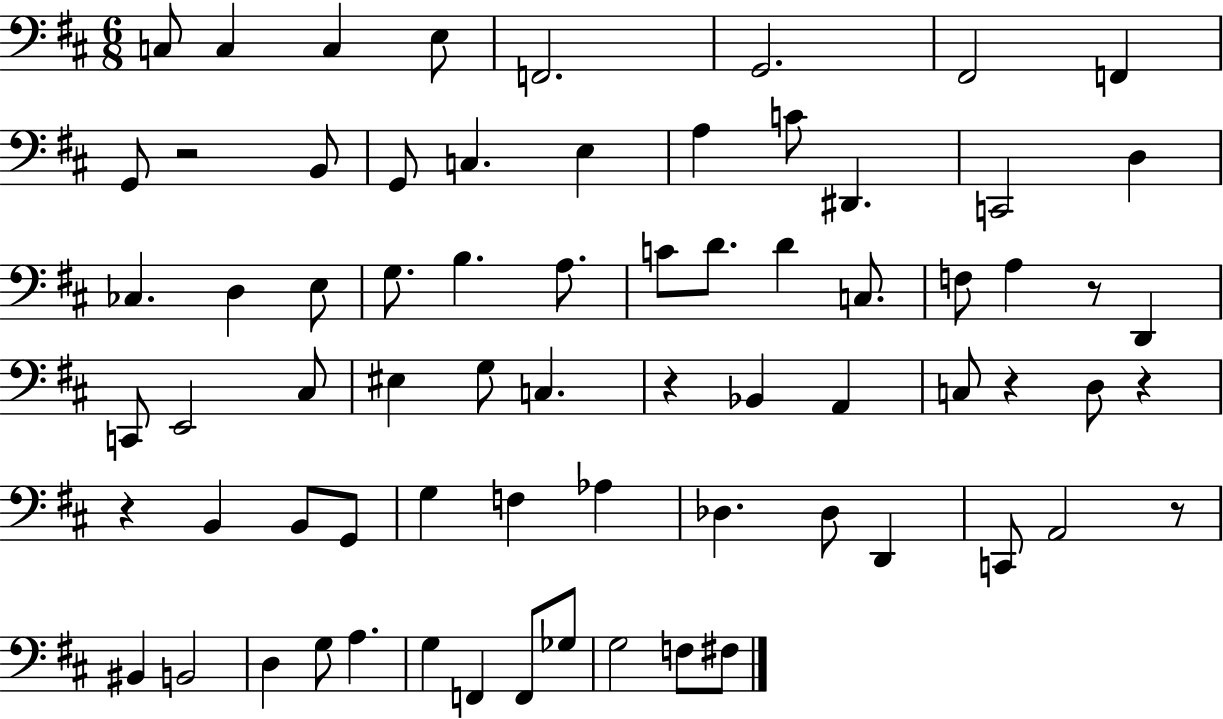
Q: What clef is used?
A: bass